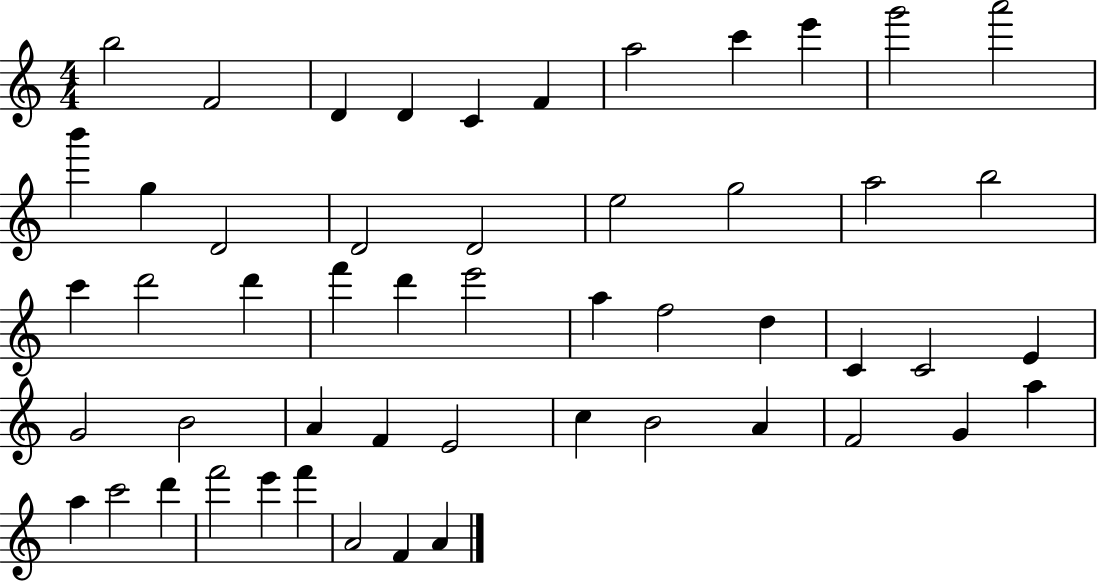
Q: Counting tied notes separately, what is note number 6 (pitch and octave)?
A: F4